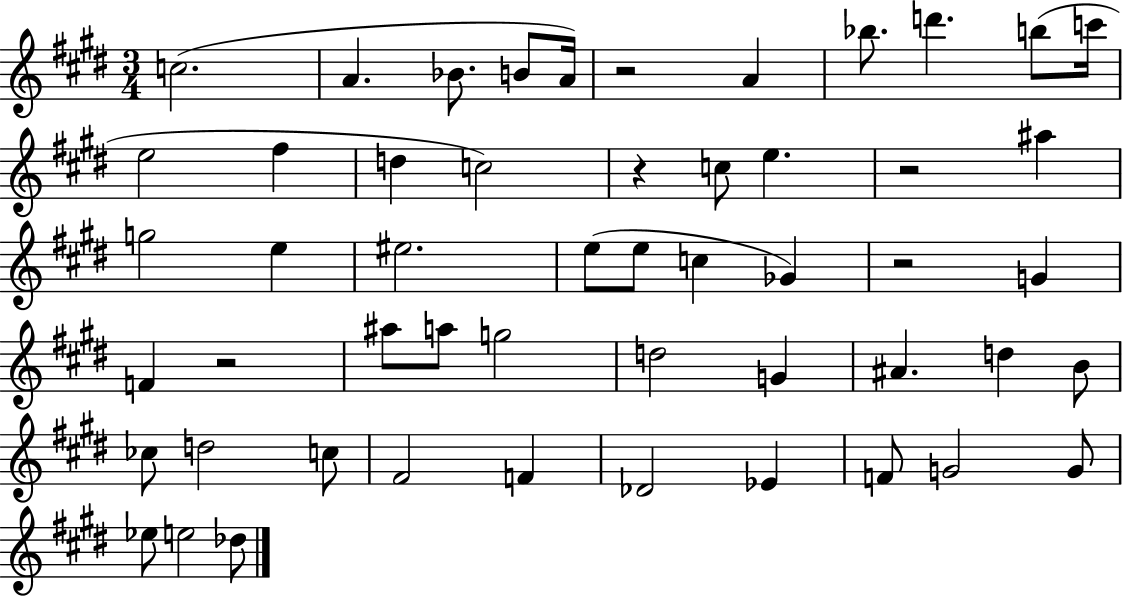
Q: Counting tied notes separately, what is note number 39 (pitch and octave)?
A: F4